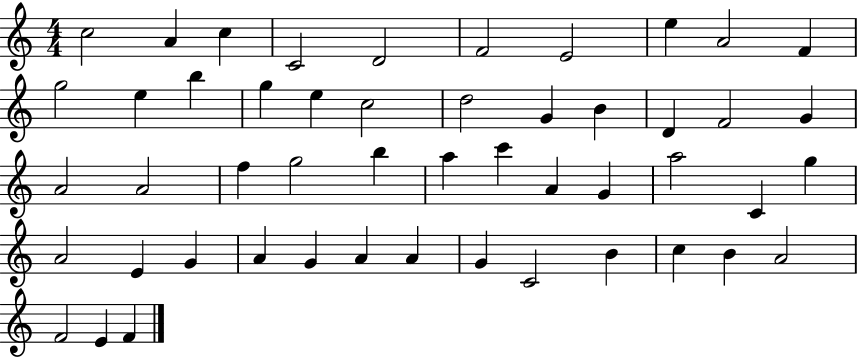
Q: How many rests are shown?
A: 0